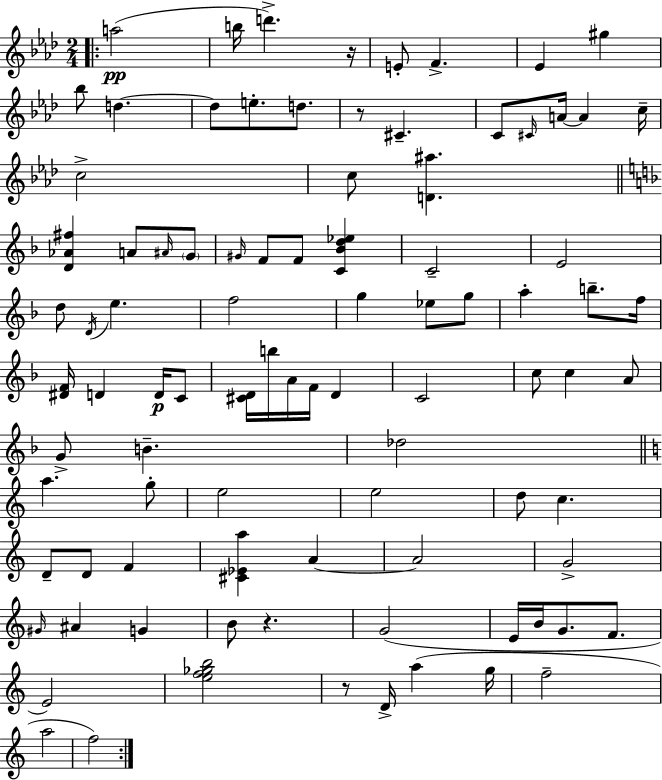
X:1
T:
M:2/4
L:1/8
K:Fm
|: (!pp!=a4 | =b/2 !accent!=d'3) z/2 | .=E !accent!F3 | E2 ^g2 |
b =d3- | =d .=e3/2 =d3/2 | z !tenuto!^C3 | C {^C/2} =A/2- =A2 !tenuto!=c/2 |
!accent!c4 | c [=D^a]3 ||
K:F
[D_A^f]2 =A {^A/2} G | {^G/2} F F [CBd_e]2 | !tenuto!C4 | E4 |
d {/D/2} e3 | f4 | g2 _e g | .a2 !tenuto!=b3/2 f/2 |
[^DF]/2 =D2 !p!=D/2 C | [^CD]/2 =b/2 A/2 F/2 D2 | C4 | c c2 A |
!accent!G !tenuto!=B3 | _d4 ||
K:C
a3 .g | e4 | e4 | d c3 |
!tenuto!D D F2 | [^C_Ea]2 A2- | A4 | !accent!G4 |
{^G/2} ^A2 =G2 | B z3 | (G4 | E/2 B/2 G3/2 F3/2 |
E4) | [ef_gb]4 | z !accent!D/2 (a2 g/2 | !tenuto!f4 |
a4 | f4) :|